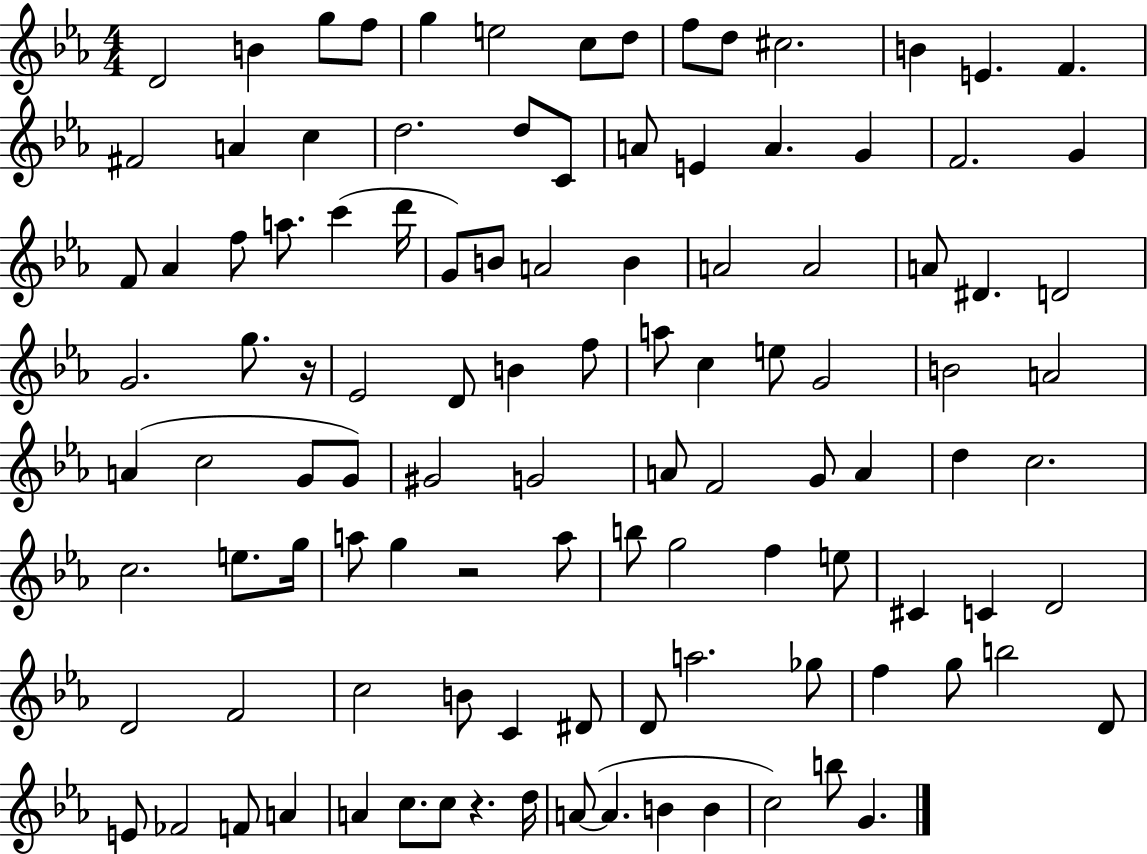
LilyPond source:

{
  \clef treble
  \numericTimeSignature
  \time 4/4
  \key ees \major
  d'2 b'4 g''8 f''8 | g''4 e''2 c''8 d''8 | f''8 d''8 cis''2. | b'4 e'4. f'4. | \break fis'2 a'4 c''4 | d''2. d''8 c'8 | a'8 e'4 a'4. g'4 | f'2. g'4 | \break f'8 aes'4 f''8 a''8. c'''4( d'''16 | g'8) b'8 a'2 b'4 | a'2 a'2 | a'8 dis'4. d'2 | \break g'2. g''8. r16 | ees'2 d'8 b'4 f''8 | a''8 c''4 e''8 g'2 | b'2 a'2 | \break a'4( c''2 g'8 g'8) | gis'2 g'2 | a'8 f'2 g'8 a'4 | d''4 c''2. | \break c''2. e''8. g''16 | a''8 g''4 r2 a''8 | b''8 g''2 f''4 e''8 | cis'4 c'4 d'2 | \break d'2 f'2 | c''2 b'8 c'4 dis'8 | d'8 a''2. ges''8 | f''4 g''8 b''2 d'8 | \break e'8 fes'2 f'8 a'4 | a'4 c''8. c''8 r4. d''16 | a'8~( a'4. b'4 b'4 | c''2) b''8 g'4. | \break \bar "|."
}